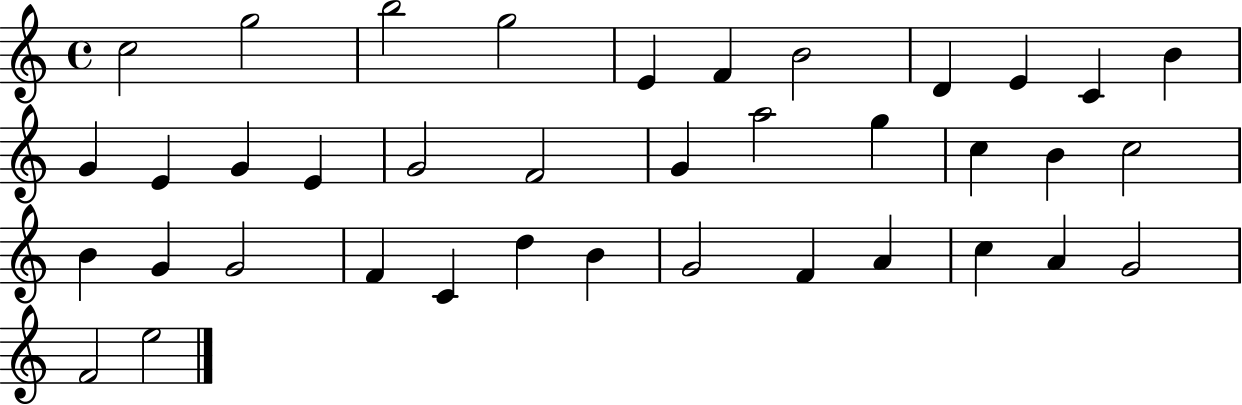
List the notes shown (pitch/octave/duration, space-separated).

C5/h G5/h B5/h G5/h E4/q F4/q B4/h D4/q E4/q C4/q B4/q G4/q E4/q G4/q E4/q G4/h F4/h G4/q A5/h G5/q C5/q B4/q C5/h B4/q G4/q G4/h F4/q C4/q D5/q B4/q G4/h F4/q A4/q C5/q A4/q G4/h F4/h E5/h